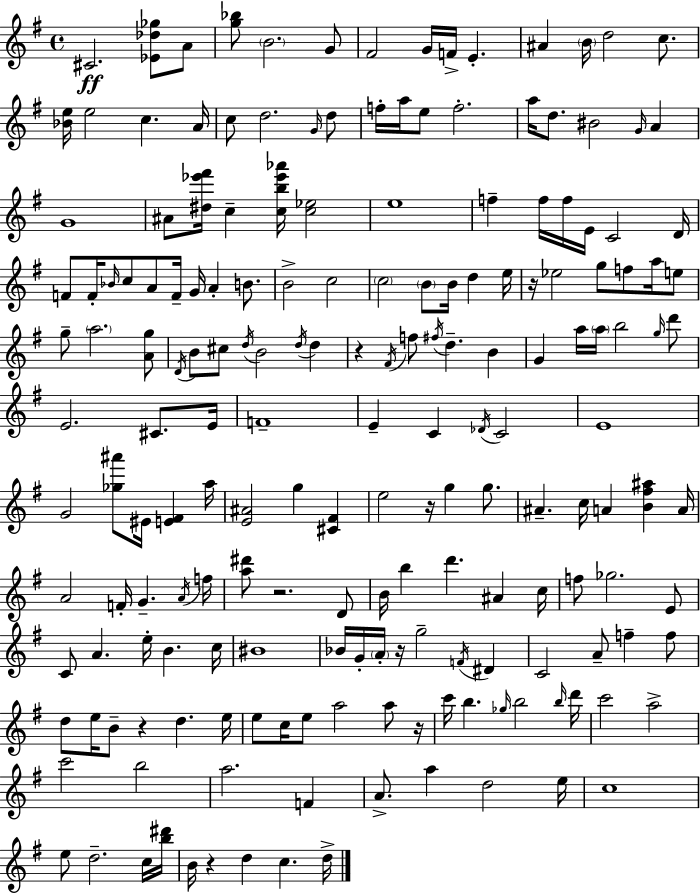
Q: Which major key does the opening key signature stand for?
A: G major